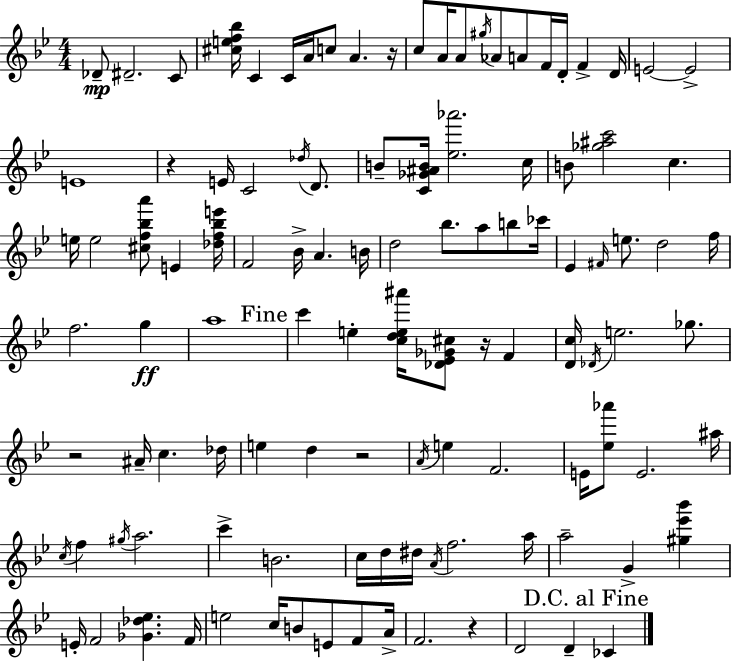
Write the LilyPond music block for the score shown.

{
  \clef treble
  \numericTimeSignature
  \time 4/4
  \key bes \major
  des'8--\mp dis'2.-- c'8 | <cis'' e'' f'' bes''>16 c'4 c'16 a'16 c''8 a'4. r16 | c''8 a'16 a'8 \acciaccatura { gis''16 } aes'8 a'8 f'16 d'16-. f'4-> d'16 | e'2~ e'2-> | \break e'1 | r4 e'16 c'2 \acciaccatura { des''16 } d'8. | b'8-- <c' ges' ais' b'>16 <ees'' aes'''>2. c''16 | b'8 <ges'' ais'' c'''>2 c''4. | \break e''16 e''2 <cis'' f'' bes'' a'''>8 e'4 <des'' f'' bes'' e'''>16 | f'2 bes'16-> a'4. b'16 | d''2 bes''8. a''8 b''8 ces'''16 | ees'4 \grace { fis'16 } e''8. d''2 f''16 | \break f''2. g''4\ff | a''1 | \once \override Score.RehearsalMark.break-visibility = #begin-of-line-invisible \once \override Score.RehearsalMark.self-alignment-X = #RIGHT \mark "Fine" c'''4 e''4-. <c'' d'' e'' ais'''>16 <des' ees' ges' cis''>8 r16 f'4 | <d' c''>16 \acciaccatura { des'16 } e''2. ges''8. | \break r2 ais'16-- c''4. des''16 | e''4 d''4 r2 | \acciaccatura { a'16 } e''4 f'2. | e'16 <ees'' aes'''>8 e'2. ais''16 | \break \acciaccatura { c''16 } f''4 \acciaccatura { gis''16 } a''2. | c'''4-> b'2. | c''16 d''16 dis''16 \acciaccatura { a'16 } f''2. a''16 | a''2-- g'4-> <gis'' ees''' bes'''>4 | \break e'16-. f'2 <ges' des'' ees''>4. f'16 | e''2 c''16 b'8 e'8 f'8 a'16-> | f'2. r4 | d'2 d'4-- ces'4 | \break \once \override Score.RehearsalMark.break-visibility = #begin-of-line-invisible \once \override Score.RehearsalMark.self-alignment-X = #RIGHT \mark "D.C. al Fine" \bar "|."
}